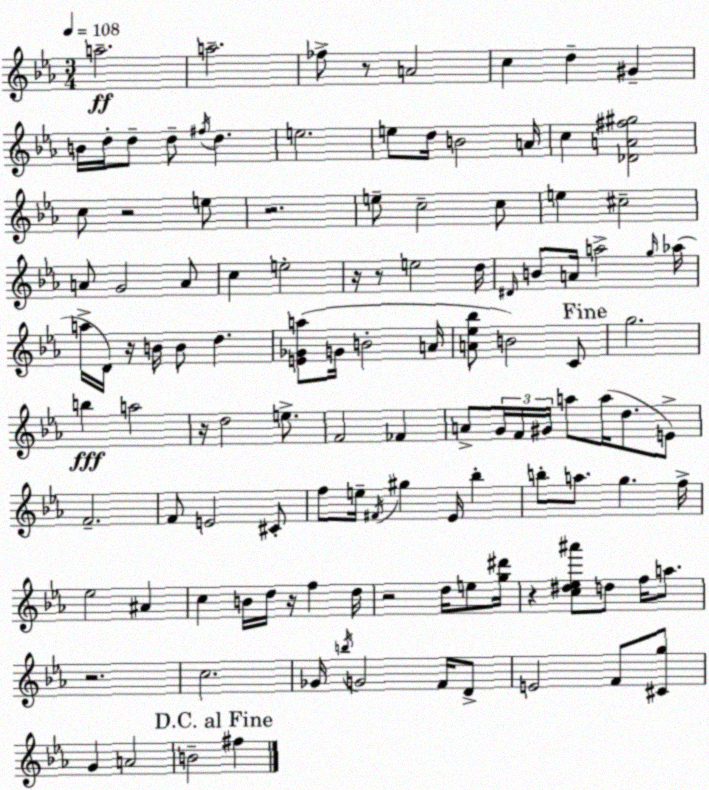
X:1
T:
M:3/4
L:1/8
Q:1/4=108
K:Cm
!ff!!tenuto!=a6 | !tenuto!=a6 | !accent!_f z =A4 | c2 !tenuto!d2 !tenuto!^G2 |
=B/2 .d/2 !tenuto!d !tenuto!d {/^f/2} d3 | =e6 | =e d/2 =B4 =A/2 | c2 [_D=A^f^g]4 |
c z4 =e | z6 | !tenuto!=e !tenuto!c4 c | =e2 !tenuto!^c4 |
=A G4 =A | c2 .=e4 | z/2 z =e4 d/2 | {^D/2} =B =A/2 !accent!=a4 {g/2} (_a/2 |
!accent!=a/2 D/2) z/2 =B/2 =B d3 | ([=E_G=a] =G/2 .=B4 =A/2 | [=Aeb] =B4) C "^Fine"| g6 |
!fff!=b2 =a4 | z/2 d4 !accent!=e3/2 | F4 _F2 | !accent!=A (3G/2 F/2 ^G/2 =a (=a/2 d3/2 !accent!=E) |
!tenuto!F6 | F =E4 .^C | f !tenuto!=e/2 {/^F/2} ^g2 _E/2 .b2 | .=b =a3/2 g3 !accent!f/2 |
e4 ^A2 | c2 =B/2 d/2 z/2 f2 d/2 | z4 d/2 =e [g^d']/2 | z2 [c^de^a'] =d f/2 =a3/2 |
z6 | c6 | _G/2 {/=b/2} =G4 F/2 !accent!D | =E4 F [^Cg] |
G2 =A4 | !tenuto!=B4 ^f2 "^D.C. al Fine"|]